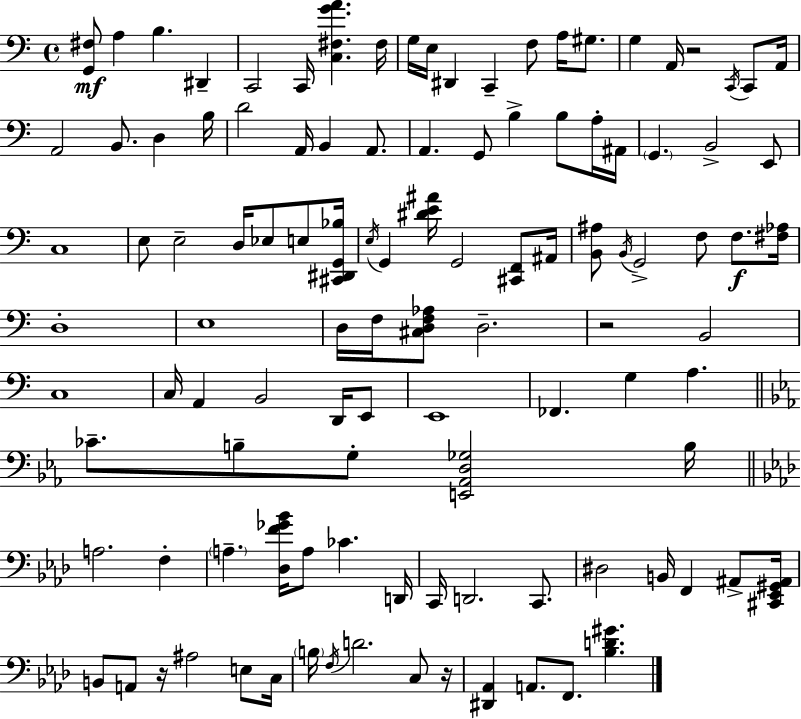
{
  \clef bass
  \time 4/4
  \defaultTimeSignature
  \key c \major
  <g, fis>8\mf a4 b4. dis,4-- | c,2 c,16 <c fis g' a'>4. fis16 | g16 e16 dis,4 c,4-- f8 a16 gis8. | g4 a,16 r2 \acciaccatura { c,16 } c,8 a,16 | \break a,2 b,8. d4 b16 | d'2 a,16 b,4 a,8. | a,4. g,8 b4-> b8 a16-. ais,16 | \parenthesize g,4. b,2-> e,8 | \break c1 | e8 e2-- d16 ees8 e8 <cis, dis, g, bes>16 | \acciaccatura { e16 } g,4 <dis' e' ais'>16 g,2 <cis, f,>8 ais,16 | <b, ais>8 \acciaccatura { b,16 } g,2-> f8 f8.\f <fis aes>16 | \break d1-. | e1 | d16 f16 <cis d f aes>8 d2.-- | r2 b,2 | \break c1 | c16 a,4 b,2 d,16 e,8 | e,1 | fes,4. g4 a4. | \break \bar "||" \break \key c \minor ces'8.-- b8-- g8-. <e, aes, d ges>2 b16 | \bar "||" \break \key aes \major a2. f4-. | \parenthesize a4.-- <des f' ges' bes'>16 a8 ces'4. d,16 | c,16 d,2. c,8. | dis2 b,16 f,4 ais,8-> <cis, ees, gis, ais,>16 | \break b,8 a,8 r16 ais2 e8 c16 | \parenthesize b16 \acciaccatura { f16 } d'2. c8 r16 | <dis, aes,>4 a,8. f,8. <bes d' gis'>4. | \bar "|."
}